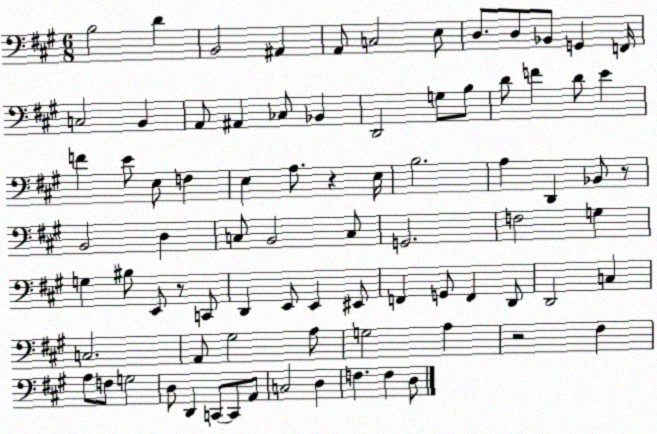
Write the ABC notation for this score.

X:1
T:
M:6/8
L:1/8
K:A clef=bass
B,4 D2 | B,,4 ^A,,2 | A,, =C,4 E, | D,3/2 D, _B,, =G,,2 =F,,/2 |
=C,4 B,,2 | A,, ^A,,2 _C, _B,,2 | D,,4 =G, B, | D =F2 D E2 |
=F2 E E, =F,2 | E,2 A,3/2 z2 E,/2 | B,6 | A,2 D,,2 _B,, z |
B,,4 D,2 | =C, B,,4 =C, | =G,,6 | =F,4 =G,2 |
=G,2 ^B, E,, z =C,, | D,,2 E,, E,,2 ^E,, | =F,,2 =G,, =F,,2 D,, | D,,4 =C,2 |
=C,6 | A,, G,4 A, | =G,4 A,2 | z4 F,2 |
A, =F, =G,4 | D, D,,2 =C,,- =C,, A,, | =C,4 D,2 | =F,3 =F,2 D, |]